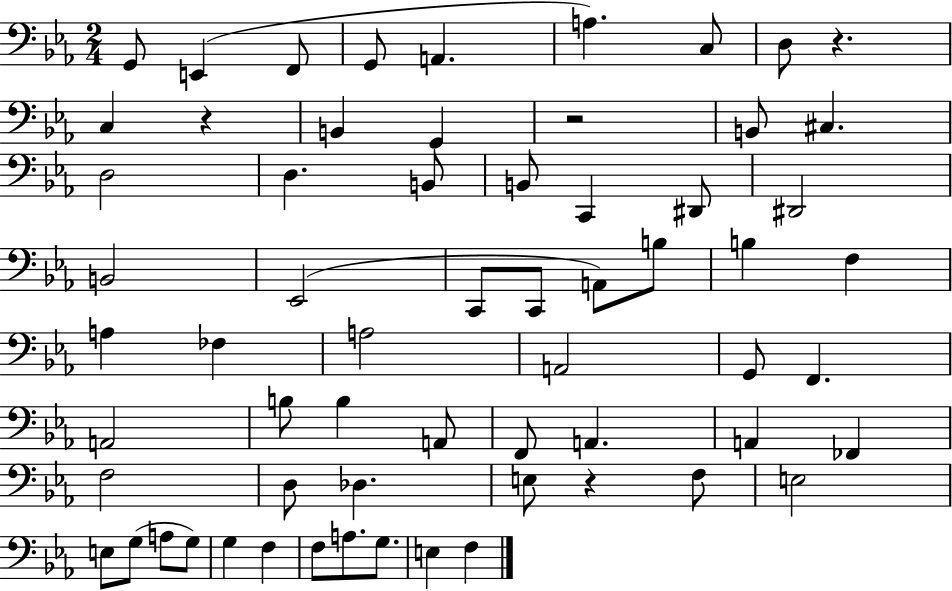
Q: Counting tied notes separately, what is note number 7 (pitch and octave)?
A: C3